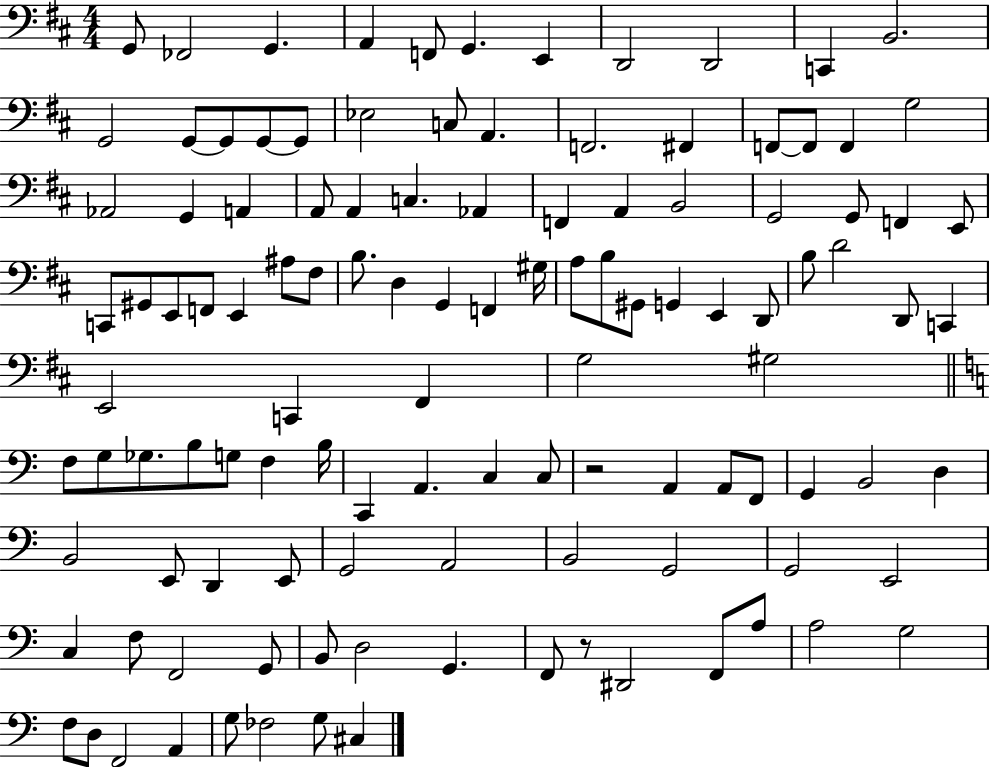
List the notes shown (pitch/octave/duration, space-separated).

G2/e Fb2/h G2/q. A2/q F2/e G2/q. E2/q D2/h D2/h C2/q B2/h. G2/h G2/e G2/e G2/e G2/e Eb3/h C3/e A2/q. F2/h. F#2/q F2/e F2/e F2/q G3/h Ab2/h G2/q A2/q A2/e A2/q C3/q. Ab2/q F2/q A2/q B2/h G2/h G2/e F2/q E2/e C2/e G#2/e E2/e F2/e E2/q A#3/e F#3/e B3/e. D3/q G2/q F2/q G#3/s A3/e B3/e G#2/e G2/q E2/q D2/e B3/e D4/h D2/e C2/q E2/h C2/q F#2/q G3/h G#3/h F3/e G3/e Gb3/e. B3/e G3/e F3/q B3/s C2/q A2/q. C3/q C3/e R/h A2/q A2/e F2/e G2/q B2/h D3/q B2/h E2/e D2/q E2/e G2/h A2/h B2/h G2/h G2/h E2/h C3/q F3/e F2/h G2/e B2/e D3/h G2/q. F2/e R/e D#2/h F2/e A3/e A3/h G3/h F3/e D3/e F2/h A2/q G3/e Fb3/h G3/e C#3/q